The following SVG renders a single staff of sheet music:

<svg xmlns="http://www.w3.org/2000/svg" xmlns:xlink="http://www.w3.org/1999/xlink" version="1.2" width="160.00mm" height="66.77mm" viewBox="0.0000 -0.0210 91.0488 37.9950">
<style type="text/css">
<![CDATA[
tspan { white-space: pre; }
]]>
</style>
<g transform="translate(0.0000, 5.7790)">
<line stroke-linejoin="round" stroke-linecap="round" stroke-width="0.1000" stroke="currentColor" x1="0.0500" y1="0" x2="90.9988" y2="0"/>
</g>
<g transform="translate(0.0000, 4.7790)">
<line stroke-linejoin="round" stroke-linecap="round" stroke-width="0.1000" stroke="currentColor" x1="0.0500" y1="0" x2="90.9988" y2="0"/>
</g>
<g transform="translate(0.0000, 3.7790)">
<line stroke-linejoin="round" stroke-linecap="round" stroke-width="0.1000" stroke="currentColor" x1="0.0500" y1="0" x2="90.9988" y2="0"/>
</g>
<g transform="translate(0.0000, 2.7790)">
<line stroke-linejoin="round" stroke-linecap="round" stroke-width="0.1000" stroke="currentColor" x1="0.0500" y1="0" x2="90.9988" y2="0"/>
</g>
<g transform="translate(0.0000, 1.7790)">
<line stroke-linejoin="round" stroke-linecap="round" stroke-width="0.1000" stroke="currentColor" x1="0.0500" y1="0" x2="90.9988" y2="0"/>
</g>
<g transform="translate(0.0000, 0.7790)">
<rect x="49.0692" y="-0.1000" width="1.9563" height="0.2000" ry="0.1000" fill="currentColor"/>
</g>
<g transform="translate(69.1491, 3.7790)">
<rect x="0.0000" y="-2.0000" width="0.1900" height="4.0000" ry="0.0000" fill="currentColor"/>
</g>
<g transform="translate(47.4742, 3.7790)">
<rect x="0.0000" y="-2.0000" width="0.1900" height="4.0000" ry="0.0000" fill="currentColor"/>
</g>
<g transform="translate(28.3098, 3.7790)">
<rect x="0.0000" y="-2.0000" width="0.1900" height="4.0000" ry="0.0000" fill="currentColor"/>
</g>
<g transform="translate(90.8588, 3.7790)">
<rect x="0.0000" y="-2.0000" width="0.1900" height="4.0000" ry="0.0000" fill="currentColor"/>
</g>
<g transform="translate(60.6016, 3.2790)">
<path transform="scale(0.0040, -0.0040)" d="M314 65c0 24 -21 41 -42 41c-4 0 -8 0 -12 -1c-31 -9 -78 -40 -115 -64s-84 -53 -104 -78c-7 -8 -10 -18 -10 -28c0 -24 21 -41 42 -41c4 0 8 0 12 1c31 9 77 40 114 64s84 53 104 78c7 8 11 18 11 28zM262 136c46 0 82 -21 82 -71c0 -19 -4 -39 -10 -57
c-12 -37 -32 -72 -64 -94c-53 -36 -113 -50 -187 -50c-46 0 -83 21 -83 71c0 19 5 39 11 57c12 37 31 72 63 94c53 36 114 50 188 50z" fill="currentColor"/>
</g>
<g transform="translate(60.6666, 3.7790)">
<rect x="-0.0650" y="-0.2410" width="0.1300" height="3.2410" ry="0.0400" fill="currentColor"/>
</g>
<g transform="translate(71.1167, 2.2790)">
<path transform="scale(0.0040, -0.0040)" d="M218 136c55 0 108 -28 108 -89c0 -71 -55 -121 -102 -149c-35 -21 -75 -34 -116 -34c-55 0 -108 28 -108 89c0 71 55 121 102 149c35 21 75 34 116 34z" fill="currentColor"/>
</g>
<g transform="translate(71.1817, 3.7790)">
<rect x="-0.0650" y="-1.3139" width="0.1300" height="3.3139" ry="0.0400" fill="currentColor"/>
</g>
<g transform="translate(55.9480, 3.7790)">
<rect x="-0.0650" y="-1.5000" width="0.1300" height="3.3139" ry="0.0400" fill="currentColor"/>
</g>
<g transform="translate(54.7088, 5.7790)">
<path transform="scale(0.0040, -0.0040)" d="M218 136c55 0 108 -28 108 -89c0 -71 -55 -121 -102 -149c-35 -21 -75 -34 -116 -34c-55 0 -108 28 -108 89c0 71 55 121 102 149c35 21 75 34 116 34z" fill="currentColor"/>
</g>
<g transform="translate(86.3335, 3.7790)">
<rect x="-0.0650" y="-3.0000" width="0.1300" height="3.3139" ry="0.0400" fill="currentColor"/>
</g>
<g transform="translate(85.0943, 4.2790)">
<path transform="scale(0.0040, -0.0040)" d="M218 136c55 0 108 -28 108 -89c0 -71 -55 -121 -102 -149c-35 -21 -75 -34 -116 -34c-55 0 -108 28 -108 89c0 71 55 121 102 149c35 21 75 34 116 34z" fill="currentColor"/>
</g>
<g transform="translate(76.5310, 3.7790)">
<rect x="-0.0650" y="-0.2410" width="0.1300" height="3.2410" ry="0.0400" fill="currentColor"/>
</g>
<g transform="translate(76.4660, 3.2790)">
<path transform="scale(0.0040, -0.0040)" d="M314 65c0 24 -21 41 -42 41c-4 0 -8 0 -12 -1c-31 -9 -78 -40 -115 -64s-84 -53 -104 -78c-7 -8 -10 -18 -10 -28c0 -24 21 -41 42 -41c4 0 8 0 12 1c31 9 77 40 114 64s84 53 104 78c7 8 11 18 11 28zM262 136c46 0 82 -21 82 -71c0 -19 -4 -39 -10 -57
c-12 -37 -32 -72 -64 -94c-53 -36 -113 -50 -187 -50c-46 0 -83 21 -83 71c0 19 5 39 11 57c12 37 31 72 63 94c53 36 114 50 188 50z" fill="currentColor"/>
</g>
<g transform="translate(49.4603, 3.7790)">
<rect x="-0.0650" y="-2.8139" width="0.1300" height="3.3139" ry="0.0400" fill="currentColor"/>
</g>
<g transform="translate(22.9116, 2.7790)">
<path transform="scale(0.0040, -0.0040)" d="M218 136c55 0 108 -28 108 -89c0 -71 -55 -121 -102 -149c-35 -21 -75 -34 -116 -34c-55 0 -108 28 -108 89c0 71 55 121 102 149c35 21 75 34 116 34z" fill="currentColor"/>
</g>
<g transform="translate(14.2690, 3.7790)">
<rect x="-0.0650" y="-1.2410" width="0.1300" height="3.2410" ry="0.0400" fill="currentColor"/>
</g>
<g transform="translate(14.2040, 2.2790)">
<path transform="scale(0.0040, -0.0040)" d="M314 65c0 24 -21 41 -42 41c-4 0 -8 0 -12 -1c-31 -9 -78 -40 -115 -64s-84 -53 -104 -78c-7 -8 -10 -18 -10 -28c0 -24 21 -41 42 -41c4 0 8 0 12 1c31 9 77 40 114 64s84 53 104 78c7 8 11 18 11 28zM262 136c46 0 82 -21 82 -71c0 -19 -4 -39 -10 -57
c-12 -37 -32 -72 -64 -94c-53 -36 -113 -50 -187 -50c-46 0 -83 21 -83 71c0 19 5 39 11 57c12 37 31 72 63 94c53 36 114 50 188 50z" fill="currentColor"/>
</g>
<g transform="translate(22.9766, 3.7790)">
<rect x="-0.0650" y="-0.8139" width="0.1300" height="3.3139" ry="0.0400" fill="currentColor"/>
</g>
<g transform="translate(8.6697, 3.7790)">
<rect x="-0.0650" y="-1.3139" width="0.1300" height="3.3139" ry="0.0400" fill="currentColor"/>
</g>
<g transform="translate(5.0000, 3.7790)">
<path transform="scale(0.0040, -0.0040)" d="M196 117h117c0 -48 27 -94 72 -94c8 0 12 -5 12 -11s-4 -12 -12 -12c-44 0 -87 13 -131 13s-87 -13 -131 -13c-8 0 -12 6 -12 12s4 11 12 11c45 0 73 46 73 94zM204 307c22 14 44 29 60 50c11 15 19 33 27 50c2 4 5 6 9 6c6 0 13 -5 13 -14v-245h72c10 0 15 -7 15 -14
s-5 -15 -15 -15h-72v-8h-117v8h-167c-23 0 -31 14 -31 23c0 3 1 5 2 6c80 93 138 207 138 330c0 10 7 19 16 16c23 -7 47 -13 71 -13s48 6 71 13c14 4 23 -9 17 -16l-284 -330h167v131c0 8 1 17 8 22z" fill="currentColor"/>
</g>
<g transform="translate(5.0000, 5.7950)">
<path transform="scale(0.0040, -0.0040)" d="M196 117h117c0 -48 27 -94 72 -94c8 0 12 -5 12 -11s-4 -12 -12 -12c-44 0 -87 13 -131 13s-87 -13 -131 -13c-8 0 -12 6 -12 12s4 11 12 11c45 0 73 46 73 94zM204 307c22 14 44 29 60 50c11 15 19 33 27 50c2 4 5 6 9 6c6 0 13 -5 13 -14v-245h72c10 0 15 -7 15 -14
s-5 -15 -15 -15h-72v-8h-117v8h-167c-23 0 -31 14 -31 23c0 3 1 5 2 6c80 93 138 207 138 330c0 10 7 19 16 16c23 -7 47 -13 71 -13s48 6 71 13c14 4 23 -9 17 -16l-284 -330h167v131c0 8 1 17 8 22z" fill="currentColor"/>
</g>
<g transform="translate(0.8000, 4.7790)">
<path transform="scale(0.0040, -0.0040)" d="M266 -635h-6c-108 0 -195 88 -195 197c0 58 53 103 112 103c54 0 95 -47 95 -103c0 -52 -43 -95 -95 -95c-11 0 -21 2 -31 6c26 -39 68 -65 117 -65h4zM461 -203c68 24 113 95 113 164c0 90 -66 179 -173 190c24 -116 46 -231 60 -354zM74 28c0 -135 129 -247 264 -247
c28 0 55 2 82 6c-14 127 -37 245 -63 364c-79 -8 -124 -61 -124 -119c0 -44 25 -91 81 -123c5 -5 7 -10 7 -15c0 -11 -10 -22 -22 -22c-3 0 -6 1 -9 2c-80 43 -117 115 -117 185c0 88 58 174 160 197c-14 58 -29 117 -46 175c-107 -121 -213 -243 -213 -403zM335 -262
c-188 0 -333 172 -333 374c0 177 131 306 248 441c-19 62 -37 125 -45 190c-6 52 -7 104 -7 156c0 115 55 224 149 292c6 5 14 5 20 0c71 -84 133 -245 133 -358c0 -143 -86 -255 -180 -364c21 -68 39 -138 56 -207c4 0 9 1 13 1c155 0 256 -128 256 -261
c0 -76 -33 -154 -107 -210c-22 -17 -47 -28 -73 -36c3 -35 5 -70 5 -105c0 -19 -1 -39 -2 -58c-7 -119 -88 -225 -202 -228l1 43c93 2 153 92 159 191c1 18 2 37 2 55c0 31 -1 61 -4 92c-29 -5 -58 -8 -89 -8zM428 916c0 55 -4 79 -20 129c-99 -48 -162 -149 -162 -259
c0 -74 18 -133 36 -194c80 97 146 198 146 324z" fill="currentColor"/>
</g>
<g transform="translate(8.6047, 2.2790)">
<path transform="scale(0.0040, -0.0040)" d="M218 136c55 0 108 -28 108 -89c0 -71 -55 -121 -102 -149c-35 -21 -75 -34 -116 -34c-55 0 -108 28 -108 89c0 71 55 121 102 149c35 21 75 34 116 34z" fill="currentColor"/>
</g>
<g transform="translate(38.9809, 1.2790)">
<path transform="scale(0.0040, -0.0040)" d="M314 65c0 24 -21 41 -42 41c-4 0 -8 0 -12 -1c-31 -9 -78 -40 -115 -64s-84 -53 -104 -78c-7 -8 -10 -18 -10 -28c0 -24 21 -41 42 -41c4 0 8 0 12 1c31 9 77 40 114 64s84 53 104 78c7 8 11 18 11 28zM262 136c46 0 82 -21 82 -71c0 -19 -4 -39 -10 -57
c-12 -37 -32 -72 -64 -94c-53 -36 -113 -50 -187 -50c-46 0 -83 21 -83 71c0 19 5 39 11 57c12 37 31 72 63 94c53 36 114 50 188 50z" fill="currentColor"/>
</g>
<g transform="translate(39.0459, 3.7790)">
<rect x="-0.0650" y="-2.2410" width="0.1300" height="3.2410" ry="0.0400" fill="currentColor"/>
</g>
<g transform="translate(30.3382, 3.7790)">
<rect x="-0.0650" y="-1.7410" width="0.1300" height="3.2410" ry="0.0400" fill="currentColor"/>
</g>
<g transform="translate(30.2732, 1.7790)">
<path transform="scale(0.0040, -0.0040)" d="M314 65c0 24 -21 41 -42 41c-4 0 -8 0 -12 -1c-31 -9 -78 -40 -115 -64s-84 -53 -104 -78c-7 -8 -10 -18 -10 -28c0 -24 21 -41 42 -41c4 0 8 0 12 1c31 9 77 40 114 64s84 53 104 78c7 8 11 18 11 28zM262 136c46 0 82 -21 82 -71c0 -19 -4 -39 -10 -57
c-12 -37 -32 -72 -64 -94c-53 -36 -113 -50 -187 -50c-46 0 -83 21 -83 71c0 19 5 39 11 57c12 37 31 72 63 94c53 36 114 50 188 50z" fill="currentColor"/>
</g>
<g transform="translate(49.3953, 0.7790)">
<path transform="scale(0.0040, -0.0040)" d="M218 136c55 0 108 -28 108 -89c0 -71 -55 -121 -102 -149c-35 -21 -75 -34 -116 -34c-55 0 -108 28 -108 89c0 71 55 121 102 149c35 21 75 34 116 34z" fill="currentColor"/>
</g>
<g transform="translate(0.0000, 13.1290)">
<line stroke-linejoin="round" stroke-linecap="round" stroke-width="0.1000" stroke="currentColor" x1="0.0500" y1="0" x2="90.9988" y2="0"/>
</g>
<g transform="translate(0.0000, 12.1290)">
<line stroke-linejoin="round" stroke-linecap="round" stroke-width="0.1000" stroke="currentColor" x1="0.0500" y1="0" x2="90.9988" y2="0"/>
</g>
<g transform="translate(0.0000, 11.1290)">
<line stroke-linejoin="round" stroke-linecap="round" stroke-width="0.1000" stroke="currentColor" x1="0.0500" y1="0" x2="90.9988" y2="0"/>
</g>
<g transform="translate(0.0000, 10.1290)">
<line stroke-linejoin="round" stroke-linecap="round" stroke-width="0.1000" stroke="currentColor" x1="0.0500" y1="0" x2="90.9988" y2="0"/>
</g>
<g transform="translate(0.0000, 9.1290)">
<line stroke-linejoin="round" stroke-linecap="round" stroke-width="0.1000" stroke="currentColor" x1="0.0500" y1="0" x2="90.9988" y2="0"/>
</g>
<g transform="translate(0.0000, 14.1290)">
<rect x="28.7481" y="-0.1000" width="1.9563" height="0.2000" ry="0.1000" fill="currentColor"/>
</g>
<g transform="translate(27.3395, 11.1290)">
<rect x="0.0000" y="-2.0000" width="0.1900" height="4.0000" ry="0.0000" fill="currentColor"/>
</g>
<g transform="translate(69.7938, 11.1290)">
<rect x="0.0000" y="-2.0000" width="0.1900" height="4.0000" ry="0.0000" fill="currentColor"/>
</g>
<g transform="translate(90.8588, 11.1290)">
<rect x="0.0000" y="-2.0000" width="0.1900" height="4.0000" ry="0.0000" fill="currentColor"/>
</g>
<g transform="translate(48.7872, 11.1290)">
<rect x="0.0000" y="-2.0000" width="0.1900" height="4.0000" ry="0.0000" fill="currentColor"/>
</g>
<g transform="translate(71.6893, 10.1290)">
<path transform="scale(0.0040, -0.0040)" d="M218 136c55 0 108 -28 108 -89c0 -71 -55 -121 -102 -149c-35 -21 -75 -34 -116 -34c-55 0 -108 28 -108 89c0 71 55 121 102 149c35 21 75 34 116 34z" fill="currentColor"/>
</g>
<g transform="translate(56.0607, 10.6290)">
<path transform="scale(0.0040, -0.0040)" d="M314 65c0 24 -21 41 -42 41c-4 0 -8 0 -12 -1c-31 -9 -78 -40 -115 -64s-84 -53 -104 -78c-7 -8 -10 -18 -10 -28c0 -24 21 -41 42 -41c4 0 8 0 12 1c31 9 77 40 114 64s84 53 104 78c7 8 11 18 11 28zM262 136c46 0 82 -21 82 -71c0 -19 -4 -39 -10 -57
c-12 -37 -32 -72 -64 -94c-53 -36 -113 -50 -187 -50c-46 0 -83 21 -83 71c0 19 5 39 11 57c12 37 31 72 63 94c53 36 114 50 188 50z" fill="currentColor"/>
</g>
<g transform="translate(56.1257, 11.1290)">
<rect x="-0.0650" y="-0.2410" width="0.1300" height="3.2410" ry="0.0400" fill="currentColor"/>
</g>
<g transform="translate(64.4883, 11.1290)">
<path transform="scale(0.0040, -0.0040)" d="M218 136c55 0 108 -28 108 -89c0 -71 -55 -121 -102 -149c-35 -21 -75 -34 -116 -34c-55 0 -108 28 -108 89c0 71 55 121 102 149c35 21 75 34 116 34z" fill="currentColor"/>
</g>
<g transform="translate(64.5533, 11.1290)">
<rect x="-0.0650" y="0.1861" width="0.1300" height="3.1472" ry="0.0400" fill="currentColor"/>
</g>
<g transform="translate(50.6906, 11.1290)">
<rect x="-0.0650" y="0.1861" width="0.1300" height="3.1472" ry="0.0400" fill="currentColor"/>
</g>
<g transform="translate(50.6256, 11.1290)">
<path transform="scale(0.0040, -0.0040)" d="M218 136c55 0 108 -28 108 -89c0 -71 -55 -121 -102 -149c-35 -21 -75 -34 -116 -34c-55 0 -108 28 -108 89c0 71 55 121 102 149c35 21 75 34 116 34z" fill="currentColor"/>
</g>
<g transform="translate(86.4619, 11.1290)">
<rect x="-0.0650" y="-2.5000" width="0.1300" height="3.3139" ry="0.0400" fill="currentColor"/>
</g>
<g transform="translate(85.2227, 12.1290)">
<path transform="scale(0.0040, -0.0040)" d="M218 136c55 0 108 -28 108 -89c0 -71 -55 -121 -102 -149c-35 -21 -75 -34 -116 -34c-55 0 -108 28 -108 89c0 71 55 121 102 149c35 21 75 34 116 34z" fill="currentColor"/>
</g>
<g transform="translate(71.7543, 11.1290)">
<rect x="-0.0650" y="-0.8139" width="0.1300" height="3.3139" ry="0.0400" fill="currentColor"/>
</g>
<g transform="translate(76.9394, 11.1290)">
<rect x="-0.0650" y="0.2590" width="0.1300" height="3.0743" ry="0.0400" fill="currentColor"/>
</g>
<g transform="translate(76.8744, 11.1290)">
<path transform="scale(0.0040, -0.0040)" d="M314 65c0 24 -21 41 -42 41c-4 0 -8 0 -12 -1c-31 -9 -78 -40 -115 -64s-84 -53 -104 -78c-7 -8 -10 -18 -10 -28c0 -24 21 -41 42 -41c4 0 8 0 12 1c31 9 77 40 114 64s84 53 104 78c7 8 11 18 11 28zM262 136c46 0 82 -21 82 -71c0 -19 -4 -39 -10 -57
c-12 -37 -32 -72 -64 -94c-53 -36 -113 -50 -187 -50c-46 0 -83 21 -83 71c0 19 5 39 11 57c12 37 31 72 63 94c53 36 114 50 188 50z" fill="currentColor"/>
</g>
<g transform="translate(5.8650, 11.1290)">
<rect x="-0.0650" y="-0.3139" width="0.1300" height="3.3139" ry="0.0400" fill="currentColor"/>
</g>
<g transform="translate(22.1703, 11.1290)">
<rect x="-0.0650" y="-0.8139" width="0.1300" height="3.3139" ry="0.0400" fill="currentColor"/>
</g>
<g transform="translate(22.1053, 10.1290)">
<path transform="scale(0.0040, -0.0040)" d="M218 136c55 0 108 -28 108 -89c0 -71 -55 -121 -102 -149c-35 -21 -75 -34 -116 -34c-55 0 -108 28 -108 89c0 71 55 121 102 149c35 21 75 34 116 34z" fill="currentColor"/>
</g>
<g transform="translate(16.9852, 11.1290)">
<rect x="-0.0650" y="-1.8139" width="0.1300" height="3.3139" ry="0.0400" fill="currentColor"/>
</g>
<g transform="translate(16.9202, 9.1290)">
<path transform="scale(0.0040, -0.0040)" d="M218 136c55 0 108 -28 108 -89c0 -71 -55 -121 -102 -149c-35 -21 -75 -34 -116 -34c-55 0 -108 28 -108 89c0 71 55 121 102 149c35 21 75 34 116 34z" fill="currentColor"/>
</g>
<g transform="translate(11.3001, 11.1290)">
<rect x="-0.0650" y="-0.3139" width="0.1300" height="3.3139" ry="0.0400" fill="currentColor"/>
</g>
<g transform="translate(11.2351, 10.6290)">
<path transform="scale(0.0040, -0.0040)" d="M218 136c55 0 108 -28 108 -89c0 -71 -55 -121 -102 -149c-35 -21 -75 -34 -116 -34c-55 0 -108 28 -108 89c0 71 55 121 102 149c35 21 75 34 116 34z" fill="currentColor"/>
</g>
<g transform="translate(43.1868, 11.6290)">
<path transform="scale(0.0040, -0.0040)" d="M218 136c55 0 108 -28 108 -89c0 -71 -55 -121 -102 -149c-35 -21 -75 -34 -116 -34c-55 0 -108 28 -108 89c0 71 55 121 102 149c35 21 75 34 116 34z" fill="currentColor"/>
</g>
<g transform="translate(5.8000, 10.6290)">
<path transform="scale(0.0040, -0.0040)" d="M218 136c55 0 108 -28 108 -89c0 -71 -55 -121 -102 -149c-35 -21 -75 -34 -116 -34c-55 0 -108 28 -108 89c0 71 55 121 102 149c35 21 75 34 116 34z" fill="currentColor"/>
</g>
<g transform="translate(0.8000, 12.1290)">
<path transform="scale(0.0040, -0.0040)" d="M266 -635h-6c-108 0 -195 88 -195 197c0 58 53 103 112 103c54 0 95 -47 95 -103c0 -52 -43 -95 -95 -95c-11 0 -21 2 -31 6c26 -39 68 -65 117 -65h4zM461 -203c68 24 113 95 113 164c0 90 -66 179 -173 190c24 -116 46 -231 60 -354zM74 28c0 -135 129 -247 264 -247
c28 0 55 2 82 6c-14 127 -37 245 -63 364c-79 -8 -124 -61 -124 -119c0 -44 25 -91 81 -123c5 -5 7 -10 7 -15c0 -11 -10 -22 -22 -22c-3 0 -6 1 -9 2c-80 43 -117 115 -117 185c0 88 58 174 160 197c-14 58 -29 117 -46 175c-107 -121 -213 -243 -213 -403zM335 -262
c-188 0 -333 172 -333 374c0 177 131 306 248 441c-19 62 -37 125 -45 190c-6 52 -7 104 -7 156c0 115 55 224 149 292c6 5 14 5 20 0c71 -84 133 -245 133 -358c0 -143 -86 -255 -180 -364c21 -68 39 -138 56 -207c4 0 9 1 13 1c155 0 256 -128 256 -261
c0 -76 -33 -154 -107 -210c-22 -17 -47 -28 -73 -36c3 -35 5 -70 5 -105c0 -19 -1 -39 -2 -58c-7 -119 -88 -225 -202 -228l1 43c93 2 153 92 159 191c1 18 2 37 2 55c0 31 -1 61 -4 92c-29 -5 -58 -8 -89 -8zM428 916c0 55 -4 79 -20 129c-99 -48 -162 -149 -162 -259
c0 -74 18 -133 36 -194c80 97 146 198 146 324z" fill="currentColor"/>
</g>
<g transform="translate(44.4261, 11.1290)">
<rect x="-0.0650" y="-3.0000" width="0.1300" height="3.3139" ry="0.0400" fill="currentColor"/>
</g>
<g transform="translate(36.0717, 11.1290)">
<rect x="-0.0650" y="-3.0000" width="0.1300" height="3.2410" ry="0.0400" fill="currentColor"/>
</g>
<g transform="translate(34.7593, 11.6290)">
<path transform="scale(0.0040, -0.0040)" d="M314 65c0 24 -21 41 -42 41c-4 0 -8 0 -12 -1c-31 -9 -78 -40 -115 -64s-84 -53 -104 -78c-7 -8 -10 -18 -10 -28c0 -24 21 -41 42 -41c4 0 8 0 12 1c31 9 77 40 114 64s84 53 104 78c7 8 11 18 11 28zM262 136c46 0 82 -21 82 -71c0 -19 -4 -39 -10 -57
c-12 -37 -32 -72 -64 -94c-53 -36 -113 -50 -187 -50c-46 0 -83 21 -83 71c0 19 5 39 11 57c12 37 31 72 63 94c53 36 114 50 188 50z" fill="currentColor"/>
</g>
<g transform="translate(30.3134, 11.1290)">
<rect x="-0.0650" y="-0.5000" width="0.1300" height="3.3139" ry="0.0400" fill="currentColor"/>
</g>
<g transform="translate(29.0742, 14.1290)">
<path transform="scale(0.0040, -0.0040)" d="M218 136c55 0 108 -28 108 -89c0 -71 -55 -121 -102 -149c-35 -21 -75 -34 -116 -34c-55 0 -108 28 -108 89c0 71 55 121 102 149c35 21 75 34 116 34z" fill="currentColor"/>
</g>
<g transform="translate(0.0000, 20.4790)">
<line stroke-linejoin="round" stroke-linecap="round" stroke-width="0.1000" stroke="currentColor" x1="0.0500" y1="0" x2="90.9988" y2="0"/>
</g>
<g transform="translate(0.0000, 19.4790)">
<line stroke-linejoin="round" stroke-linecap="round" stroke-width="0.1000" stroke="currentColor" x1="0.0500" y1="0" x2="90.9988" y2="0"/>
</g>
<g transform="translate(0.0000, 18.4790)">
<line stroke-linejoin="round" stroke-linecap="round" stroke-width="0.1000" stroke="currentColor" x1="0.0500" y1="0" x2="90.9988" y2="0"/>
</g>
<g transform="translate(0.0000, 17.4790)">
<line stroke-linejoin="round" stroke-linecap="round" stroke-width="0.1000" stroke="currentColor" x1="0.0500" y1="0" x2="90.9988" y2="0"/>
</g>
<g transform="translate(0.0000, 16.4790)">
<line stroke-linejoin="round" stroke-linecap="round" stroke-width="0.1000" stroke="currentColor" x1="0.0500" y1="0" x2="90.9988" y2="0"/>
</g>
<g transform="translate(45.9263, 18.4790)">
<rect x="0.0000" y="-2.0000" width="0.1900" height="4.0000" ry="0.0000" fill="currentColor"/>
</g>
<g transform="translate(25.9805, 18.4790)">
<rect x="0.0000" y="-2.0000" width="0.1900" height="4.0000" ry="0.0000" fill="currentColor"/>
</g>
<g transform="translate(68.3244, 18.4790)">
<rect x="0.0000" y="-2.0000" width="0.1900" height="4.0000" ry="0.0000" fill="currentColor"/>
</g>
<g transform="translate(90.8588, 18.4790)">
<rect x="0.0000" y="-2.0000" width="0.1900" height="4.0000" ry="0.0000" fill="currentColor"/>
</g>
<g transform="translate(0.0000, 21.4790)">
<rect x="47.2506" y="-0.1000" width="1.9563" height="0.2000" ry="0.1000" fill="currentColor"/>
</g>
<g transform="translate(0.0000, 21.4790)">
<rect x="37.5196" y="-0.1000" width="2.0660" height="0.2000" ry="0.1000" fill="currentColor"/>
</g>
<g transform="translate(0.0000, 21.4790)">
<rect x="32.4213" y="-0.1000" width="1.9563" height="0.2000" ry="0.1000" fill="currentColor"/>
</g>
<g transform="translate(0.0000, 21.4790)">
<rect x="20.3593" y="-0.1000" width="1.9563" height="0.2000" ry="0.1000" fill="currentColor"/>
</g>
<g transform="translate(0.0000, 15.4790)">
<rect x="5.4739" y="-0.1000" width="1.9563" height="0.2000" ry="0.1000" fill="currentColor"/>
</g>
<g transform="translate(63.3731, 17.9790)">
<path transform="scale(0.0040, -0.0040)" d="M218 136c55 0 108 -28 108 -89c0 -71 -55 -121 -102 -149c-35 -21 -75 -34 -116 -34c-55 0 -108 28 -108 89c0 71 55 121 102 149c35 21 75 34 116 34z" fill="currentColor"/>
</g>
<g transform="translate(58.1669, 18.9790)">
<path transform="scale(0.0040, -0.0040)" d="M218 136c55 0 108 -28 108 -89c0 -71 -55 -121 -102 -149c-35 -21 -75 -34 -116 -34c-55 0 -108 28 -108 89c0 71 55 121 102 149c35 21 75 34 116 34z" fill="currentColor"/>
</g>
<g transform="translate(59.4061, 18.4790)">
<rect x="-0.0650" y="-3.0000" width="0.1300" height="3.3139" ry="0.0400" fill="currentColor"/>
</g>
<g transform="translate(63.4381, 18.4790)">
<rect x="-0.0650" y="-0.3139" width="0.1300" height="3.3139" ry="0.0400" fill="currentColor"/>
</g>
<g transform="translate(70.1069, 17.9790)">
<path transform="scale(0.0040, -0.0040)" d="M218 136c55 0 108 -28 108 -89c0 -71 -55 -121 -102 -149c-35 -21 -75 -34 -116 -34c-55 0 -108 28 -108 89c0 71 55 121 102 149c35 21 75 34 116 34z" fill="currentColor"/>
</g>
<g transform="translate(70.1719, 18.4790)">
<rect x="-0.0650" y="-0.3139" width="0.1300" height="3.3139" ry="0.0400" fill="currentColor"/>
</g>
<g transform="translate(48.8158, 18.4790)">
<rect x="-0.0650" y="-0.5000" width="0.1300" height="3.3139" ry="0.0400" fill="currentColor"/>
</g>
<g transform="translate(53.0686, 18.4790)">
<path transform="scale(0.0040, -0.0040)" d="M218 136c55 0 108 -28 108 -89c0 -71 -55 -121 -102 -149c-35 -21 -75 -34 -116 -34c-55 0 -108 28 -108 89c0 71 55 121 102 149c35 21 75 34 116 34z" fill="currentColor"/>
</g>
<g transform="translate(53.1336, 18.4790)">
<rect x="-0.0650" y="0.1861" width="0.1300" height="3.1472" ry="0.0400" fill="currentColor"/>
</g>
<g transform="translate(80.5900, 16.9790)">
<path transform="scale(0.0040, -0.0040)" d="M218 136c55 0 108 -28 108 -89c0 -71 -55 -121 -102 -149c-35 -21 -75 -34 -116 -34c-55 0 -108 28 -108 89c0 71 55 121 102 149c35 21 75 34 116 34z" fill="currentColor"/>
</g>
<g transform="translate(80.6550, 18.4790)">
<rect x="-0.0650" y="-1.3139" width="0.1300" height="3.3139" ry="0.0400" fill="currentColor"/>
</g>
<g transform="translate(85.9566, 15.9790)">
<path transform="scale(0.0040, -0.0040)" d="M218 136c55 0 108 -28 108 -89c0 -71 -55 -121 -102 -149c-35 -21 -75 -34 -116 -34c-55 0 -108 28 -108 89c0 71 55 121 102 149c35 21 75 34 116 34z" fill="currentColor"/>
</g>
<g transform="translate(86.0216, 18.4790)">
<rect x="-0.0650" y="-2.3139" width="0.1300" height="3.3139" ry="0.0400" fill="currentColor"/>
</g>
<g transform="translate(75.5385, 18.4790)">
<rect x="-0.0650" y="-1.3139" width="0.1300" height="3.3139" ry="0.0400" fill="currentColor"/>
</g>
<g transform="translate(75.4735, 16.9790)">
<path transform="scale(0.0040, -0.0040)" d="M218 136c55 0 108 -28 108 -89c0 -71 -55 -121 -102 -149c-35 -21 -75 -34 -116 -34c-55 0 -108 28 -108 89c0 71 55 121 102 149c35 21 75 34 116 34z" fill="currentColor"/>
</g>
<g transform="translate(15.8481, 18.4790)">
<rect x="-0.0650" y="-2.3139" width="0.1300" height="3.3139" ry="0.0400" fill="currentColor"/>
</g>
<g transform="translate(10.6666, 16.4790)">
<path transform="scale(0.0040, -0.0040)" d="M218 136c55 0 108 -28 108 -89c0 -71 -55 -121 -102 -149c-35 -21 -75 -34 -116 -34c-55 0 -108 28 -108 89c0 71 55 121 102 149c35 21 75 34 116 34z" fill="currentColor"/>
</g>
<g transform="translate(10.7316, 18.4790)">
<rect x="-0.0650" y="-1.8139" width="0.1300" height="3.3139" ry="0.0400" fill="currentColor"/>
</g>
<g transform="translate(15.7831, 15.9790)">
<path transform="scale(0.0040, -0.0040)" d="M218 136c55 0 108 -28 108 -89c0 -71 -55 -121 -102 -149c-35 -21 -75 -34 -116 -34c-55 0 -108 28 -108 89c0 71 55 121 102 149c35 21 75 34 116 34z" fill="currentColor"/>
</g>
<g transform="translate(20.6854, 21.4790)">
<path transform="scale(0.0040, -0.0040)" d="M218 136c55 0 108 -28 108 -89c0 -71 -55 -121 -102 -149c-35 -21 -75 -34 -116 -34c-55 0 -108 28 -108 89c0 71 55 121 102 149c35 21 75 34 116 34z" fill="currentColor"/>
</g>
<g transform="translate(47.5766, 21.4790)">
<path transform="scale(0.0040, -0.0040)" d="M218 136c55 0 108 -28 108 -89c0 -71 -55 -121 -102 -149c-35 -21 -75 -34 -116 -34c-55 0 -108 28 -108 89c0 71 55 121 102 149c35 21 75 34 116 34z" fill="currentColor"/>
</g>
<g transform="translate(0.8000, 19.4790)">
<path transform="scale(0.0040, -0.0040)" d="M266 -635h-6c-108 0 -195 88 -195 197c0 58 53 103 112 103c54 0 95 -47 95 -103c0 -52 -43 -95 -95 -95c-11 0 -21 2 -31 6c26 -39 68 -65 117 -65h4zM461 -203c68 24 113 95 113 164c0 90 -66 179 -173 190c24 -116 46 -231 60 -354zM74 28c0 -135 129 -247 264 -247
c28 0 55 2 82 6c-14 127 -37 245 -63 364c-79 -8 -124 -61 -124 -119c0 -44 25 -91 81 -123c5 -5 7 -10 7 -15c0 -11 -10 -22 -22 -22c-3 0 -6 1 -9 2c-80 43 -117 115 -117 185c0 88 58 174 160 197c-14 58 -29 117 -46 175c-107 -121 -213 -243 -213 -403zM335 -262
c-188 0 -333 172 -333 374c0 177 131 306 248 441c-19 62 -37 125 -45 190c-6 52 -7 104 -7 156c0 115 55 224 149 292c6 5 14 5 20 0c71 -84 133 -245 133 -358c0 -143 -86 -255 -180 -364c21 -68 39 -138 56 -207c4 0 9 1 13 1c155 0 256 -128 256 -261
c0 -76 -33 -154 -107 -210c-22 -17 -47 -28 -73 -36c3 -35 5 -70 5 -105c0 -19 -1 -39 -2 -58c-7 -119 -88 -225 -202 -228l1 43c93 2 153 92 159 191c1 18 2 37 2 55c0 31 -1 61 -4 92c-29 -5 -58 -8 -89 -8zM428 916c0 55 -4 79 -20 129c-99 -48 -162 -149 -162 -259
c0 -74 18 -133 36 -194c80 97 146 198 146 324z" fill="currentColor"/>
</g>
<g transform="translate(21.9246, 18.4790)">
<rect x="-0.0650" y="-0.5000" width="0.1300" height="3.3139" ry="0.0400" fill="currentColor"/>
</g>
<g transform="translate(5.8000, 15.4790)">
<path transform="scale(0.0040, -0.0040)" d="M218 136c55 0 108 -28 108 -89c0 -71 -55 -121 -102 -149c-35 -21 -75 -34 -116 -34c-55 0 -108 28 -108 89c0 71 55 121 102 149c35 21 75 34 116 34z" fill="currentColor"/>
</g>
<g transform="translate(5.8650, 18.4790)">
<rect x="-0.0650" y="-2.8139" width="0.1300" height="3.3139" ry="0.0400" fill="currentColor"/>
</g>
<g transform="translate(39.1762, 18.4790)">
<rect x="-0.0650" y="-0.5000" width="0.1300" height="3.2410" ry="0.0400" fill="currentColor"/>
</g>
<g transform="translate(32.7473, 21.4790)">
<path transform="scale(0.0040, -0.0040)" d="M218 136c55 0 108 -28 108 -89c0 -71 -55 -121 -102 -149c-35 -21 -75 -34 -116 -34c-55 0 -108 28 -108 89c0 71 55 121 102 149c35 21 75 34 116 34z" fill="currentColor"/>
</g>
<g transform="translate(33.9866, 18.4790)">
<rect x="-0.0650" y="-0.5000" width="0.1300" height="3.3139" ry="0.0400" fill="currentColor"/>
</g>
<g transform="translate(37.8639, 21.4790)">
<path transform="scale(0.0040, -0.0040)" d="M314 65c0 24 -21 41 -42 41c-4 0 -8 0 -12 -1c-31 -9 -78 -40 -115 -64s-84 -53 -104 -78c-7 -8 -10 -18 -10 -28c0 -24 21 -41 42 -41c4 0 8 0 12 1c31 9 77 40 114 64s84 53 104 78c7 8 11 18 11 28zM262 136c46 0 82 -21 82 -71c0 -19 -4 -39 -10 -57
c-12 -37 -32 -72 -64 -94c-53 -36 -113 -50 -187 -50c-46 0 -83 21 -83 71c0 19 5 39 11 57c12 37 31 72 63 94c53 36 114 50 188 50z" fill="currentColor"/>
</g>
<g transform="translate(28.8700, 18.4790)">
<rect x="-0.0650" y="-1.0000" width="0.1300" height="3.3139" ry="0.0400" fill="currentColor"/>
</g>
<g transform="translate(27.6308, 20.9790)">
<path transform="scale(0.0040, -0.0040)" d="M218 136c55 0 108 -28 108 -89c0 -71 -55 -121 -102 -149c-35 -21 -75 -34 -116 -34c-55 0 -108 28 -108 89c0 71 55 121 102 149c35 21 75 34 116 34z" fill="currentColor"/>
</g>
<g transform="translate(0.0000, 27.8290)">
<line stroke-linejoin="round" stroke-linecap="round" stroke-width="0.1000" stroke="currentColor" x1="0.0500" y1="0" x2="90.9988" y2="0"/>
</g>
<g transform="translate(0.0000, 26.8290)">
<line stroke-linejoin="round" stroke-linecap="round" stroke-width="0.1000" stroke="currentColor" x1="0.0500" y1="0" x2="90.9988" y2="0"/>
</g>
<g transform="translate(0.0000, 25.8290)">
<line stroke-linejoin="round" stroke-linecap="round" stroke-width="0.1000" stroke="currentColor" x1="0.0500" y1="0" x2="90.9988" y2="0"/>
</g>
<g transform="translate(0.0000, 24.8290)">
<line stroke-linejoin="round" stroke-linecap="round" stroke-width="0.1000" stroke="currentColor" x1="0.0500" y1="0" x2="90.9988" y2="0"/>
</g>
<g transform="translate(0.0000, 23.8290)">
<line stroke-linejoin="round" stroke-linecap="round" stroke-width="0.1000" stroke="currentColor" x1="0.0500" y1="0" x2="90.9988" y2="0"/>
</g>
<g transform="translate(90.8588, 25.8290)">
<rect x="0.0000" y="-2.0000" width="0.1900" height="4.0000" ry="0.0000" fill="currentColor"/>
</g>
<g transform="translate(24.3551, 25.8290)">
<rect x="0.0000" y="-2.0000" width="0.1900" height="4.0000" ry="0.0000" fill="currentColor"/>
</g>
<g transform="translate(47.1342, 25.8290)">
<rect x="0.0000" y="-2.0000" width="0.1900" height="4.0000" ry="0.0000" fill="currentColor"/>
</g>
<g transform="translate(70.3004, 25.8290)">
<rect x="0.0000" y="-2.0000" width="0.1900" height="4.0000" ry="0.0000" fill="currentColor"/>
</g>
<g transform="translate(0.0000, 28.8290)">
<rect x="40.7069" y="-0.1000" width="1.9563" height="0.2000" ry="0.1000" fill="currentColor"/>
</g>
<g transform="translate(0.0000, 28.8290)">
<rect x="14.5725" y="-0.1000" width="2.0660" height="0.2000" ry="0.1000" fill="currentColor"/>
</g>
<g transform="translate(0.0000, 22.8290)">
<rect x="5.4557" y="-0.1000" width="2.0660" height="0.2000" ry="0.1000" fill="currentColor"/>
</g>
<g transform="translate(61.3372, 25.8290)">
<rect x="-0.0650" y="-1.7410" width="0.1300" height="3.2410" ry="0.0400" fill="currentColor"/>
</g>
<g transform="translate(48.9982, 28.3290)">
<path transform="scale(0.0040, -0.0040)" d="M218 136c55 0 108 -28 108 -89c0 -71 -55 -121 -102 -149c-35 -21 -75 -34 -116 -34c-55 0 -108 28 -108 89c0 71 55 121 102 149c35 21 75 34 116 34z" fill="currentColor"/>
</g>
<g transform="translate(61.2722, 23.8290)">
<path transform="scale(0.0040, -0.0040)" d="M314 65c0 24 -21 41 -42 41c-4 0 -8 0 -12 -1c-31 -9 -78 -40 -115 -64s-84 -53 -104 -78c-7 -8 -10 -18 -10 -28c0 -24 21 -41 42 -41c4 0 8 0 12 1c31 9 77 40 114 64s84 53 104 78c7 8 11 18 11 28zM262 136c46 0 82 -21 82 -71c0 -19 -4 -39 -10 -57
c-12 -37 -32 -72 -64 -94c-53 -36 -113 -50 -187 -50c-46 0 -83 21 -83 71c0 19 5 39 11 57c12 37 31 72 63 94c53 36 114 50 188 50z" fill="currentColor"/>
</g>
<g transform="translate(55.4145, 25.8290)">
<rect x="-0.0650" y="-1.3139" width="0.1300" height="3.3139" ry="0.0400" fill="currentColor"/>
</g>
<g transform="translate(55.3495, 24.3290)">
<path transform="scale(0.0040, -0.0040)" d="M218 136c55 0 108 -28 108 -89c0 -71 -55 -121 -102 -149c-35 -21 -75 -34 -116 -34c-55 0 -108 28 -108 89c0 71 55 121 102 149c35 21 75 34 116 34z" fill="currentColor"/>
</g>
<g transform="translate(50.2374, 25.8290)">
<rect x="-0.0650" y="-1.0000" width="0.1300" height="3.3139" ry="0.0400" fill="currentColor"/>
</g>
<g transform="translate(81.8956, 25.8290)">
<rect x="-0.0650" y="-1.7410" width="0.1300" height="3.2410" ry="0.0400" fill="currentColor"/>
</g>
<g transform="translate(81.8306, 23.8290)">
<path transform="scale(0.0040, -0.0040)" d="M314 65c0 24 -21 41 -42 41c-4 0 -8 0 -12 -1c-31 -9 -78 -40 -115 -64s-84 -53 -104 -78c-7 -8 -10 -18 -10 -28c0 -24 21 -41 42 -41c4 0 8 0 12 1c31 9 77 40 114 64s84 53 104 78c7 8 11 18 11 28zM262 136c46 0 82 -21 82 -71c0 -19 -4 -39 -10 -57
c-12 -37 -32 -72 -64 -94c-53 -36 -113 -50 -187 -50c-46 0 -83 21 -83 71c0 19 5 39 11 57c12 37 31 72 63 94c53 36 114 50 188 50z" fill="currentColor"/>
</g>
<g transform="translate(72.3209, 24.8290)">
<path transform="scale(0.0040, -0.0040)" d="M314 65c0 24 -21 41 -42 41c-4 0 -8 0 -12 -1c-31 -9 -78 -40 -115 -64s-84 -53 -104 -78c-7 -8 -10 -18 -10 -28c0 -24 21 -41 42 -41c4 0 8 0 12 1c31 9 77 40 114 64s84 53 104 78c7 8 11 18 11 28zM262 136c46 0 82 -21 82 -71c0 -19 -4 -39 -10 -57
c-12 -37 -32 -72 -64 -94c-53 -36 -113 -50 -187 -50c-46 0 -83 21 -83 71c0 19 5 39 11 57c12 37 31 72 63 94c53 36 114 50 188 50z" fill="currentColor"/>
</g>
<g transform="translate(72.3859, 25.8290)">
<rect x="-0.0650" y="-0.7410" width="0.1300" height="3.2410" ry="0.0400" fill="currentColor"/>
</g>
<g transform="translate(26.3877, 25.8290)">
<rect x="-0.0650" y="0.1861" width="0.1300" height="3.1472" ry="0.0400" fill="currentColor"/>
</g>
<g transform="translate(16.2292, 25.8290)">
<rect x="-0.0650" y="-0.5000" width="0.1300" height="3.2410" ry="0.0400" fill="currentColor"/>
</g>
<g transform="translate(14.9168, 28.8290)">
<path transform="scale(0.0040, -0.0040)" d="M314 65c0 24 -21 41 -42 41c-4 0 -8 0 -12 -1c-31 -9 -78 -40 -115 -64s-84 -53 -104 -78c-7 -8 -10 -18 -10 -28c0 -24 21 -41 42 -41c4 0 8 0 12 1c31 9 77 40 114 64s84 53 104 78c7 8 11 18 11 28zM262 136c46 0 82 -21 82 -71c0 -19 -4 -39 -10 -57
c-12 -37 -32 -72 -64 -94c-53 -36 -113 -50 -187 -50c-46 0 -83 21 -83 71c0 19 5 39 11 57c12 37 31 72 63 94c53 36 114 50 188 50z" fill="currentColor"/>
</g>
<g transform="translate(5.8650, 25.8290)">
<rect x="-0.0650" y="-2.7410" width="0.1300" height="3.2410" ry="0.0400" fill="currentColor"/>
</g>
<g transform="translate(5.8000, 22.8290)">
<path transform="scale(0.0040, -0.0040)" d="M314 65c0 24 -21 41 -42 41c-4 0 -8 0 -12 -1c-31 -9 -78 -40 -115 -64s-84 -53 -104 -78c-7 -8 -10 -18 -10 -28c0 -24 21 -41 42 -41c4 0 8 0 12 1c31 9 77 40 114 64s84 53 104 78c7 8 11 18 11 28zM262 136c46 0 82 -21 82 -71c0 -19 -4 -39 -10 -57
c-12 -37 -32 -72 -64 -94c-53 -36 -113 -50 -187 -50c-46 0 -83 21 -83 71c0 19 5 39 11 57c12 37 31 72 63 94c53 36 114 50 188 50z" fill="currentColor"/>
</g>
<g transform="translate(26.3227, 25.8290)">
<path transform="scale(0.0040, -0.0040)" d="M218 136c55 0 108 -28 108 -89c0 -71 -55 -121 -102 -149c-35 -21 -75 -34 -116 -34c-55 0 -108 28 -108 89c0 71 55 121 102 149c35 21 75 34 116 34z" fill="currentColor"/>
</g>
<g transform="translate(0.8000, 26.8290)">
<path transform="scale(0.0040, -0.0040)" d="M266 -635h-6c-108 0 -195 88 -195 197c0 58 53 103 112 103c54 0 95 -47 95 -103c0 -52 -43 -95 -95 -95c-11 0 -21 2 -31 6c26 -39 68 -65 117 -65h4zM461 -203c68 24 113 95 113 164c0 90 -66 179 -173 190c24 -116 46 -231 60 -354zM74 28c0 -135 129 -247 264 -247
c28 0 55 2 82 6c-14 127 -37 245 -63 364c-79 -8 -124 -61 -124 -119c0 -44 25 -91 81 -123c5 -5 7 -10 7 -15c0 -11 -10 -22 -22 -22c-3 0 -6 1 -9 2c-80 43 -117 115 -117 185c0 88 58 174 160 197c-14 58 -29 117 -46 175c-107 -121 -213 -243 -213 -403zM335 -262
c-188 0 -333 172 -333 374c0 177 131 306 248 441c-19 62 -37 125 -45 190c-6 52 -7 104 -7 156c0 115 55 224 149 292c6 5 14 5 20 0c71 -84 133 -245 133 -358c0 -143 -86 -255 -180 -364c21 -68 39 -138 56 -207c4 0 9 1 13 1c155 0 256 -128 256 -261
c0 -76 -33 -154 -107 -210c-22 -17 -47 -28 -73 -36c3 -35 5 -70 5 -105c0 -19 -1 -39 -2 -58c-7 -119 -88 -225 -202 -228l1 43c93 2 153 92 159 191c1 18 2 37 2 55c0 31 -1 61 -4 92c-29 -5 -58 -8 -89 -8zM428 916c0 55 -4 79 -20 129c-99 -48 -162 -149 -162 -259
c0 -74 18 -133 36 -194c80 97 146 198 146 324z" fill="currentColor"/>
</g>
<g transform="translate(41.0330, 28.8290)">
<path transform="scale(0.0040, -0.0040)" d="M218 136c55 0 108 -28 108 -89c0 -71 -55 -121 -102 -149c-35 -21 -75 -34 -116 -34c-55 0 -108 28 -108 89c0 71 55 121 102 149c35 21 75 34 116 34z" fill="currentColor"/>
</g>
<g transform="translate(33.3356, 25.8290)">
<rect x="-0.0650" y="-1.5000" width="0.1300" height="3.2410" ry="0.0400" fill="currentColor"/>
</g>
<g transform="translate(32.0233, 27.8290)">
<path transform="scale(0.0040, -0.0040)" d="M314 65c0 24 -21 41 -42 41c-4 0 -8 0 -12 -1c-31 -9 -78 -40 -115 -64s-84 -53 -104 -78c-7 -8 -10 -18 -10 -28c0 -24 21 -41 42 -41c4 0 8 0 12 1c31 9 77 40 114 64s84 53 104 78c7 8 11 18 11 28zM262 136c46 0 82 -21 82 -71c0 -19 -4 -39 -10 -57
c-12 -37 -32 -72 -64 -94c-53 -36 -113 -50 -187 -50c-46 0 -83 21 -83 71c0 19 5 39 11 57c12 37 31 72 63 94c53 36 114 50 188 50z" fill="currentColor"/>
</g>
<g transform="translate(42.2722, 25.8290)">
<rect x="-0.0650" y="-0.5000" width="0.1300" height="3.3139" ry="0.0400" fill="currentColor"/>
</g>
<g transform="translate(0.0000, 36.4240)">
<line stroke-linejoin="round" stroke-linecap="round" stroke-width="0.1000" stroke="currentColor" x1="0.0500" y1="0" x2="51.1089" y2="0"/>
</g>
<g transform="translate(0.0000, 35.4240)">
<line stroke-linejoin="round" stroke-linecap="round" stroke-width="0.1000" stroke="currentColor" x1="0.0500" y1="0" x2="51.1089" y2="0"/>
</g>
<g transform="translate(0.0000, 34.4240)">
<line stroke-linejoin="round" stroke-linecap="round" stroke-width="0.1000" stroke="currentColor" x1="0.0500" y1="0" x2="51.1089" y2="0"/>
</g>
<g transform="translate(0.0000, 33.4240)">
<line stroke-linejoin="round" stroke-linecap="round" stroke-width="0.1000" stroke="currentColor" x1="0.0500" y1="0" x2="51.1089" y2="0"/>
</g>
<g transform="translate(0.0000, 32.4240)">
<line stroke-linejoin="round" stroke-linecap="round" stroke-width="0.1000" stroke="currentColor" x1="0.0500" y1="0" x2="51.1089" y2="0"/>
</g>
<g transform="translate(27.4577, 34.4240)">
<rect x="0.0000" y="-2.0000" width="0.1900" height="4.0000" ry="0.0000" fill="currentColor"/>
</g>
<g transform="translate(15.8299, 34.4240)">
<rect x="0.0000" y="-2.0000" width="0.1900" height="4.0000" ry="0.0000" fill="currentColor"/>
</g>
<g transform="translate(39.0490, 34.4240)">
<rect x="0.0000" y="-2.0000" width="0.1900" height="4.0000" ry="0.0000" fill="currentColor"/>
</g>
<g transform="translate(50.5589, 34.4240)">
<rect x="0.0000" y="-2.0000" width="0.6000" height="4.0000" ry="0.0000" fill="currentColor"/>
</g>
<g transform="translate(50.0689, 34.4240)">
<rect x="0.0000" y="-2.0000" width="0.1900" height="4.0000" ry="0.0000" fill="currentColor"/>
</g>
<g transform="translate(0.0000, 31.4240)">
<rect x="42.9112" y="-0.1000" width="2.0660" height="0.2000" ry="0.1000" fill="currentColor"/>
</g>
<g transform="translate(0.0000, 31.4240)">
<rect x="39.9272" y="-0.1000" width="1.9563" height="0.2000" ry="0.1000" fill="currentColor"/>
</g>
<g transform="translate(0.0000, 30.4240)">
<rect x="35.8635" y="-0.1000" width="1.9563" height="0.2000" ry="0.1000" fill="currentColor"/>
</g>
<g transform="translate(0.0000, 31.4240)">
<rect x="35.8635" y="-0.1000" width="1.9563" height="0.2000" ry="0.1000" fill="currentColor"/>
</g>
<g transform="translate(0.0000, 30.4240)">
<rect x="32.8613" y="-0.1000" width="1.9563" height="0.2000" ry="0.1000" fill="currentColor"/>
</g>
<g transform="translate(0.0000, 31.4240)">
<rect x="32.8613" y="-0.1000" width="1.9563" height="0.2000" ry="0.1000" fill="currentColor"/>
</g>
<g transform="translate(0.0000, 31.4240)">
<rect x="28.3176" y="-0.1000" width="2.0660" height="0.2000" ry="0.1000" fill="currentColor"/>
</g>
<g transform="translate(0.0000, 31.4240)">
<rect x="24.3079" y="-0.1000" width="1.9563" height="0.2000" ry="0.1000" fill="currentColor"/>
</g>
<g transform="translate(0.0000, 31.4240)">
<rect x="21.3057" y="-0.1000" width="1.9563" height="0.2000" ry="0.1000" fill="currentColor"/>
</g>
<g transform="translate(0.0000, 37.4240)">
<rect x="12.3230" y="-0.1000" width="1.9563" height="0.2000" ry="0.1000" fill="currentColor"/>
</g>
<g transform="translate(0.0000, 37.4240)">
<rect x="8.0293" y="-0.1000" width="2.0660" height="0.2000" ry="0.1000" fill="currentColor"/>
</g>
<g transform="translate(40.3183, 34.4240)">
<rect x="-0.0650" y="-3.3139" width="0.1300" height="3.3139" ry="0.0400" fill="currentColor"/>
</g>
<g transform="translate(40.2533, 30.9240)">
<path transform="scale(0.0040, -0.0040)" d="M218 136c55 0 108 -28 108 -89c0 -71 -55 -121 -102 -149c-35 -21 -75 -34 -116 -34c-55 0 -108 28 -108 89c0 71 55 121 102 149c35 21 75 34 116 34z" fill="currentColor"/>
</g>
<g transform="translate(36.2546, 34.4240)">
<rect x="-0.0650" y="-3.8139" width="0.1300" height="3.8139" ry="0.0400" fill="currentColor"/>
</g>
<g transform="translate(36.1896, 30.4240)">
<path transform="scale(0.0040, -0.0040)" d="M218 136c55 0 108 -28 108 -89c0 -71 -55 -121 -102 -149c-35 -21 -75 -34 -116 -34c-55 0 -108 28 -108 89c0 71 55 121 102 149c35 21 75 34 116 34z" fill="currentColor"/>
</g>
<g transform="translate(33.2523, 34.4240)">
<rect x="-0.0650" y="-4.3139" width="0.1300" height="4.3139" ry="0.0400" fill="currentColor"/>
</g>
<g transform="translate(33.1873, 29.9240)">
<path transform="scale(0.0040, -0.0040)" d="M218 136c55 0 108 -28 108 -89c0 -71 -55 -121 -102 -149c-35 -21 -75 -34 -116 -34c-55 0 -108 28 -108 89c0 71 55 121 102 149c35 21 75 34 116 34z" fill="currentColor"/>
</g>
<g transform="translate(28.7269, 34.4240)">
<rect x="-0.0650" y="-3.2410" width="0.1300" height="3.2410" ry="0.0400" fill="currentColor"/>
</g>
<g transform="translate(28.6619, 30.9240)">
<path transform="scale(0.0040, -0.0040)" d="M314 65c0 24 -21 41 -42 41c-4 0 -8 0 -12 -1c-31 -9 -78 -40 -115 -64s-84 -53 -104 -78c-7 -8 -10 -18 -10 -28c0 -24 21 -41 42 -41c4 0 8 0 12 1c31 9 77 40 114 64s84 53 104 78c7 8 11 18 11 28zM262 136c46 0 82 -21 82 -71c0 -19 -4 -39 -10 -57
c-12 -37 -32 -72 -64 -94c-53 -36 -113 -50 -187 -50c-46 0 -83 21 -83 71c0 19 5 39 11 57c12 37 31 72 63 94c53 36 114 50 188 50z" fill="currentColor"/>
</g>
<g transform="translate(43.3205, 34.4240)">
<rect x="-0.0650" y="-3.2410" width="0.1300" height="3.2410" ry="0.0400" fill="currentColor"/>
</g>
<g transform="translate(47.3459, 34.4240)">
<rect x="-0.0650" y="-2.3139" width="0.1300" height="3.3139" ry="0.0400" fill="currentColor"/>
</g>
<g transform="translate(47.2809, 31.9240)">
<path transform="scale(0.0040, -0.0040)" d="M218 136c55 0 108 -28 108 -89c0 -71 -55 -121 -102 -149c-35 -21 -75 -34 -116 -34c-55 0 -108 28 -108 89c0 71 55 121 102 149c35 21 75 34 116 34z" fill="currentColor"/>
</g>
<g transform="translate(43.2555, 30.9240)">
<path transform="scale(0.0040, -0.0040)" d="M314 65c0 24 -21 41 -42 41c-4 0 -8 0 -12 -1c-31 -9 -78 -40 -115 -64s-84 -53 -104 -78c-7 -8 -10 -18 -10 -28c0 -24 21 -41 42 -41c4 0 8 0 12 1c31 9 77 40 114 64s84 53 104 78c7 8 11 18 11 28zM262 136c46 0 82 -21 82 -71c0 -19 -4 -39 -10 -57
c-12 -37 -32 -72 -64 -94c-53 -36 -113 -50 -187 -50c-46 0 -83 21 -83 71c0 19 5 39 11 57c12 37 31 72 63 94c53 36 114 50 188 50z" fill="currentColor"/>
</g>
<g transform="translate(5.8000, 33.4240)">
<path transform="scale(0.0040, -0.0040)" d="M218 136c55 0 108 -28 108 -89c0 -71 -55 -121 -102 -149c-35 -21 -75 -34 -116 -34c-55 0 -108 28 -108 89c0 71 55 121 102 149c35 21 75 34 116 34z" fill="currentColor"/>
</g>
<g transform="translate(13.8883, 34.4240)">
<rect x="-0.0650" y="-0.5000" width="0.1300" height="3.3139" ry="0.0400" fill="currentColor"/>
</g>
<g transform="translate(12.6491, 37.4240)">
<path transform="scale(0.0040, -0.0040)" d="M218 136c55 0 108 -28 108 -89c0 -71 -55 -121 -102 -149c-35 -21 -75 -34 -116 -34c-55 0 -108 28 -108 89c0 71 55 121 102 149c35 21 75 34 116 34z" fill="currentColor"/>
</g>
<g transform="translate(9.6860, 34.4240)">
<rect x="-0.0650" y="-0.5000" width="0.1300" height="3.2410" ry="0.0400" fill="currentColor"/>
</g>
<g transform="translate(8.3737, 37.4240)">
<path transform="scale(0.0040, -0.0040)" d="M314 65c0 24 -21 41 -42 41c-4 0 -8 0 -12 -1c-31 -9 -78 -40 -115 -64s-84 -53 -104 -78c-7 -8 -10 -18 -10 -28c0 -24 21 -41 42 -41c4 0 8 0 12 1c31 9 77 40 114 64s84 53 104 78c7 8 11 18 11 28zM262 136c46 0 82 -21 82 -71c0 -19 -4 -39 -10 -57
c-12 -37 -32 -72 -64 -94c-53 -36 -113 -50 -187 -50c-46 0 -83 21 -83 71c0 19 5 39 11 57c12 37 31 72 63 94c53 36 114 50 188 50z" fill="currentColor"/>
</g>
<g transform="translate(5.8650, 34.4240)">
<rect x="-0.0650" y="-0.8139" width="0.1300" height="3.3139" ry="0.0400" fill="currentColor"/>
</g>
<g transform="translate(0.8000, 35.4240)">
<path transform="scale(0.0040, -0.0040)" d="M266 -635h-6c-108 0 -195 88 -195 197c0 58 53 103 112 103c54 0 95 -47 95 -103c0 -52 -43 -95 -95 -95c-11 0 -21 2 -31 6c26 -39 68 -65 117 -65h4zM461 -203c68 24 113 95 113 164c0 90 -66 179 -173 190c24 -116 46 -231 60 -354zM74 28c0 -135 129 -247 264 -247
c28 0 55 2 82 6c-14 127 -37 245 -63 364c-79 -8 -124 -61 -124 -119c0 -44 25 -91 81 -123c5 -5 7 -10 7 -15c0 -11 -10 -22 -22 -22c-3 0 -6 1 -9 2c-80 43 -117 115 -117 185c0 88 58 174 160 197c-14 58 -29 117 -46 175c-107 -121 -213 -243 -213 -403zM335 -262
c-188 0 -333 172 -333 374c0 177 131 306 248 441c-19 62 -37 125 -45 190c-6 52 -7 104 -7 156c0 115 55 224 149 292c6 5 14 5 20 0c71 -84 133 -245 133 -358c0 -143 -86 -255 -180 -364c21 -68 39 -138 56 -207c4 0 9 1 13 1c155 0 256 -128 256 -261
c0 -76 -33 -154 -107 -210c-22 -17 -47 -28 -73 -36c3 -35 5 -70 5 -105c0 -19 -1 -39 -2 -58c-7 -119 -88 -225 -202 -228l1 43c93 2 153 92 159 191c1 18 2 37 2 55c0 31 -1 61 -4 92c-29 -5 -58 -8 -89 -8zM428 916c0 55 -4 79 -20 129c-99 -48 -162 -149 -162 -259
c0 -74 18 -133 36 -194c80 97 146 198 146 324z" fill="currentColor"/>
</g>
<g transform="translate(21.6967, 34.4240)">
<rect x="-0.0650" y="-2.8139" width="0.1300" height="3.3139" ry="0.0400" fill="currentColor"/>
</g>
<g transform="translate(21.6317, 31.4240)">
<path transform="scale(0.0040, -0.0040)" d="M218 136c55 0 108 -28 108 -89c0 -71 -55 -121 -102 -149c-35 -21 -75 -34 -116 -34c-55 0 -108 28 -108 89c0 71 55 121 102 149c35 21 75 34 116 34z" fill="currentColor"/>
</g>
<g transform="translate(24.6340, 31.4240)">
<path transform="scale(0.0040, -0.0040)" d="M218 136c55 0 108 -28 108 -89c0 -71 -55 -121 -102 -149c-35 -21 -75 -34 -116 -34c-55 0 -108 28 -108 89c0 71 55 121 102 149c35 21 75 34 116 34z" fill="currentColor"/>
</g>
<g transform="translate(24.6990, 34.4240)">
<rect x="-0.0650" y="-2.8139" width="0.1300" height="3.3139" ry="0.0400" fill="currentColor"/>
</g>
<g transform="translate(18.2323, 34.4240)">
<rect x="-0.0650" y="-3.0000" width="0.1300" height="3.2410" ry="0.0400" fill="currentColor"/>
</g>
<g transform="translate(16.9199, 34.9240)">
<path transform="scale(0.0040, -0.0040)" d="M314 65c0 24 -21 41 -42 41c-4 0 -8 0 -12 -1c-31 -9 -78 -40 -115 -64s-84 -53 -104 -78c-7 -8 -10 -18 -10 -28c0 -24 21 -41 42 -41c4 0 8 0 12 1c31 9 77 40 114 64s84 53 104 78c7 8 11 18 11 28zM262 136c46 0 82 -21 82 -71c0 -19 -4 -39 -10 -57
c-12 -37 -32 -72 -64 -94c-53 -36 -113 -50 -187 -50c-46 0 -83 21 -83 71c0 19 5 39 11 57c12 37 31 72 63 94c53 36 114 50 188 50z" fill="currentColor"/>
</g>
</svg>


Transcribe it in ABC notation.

X:1
T:
M:4/4
L:1/8
K:C
e2 e4 d2 | f4 g4 | a2 E2 c4 | e2 c4 A2 |
c2 c2 f2 d2 | C2 A4 A2 | B2 c4 B2 | d2 B4 G2 |
a2 f2 g2 C2 | D2 C2 C4 | C2 B2 A2 c2 | c2 e2 e2 g2 |
a4 C4 | B2 E4 C2 | D2 e2 f4 | d4 f4 |
d2 C4 C2 | A4 a2 a2 | b4 d'2 c'2 | b2 b4 g2 |]